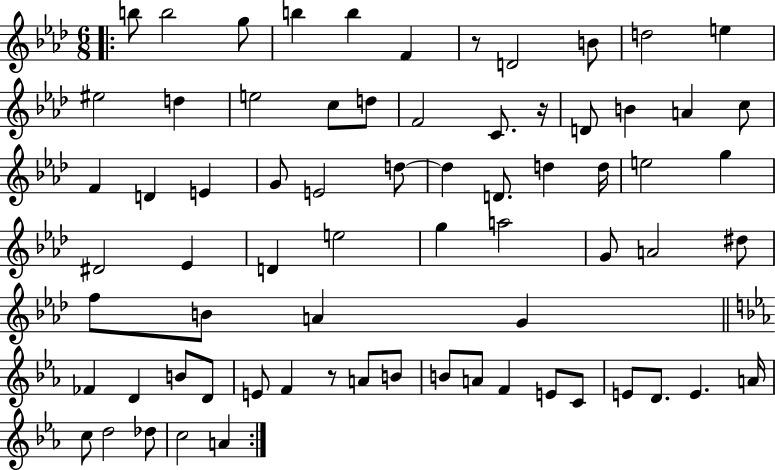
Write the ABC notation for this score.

X:1
T:
M:6/8
L:1/8
K:Ab
|: =b =b4 g | =b2 =b2 F2 | z =D4 =B | =d4 =e2 |
^e4 =d2 | =e4 c =d | F4 C3/2 z/2 | =D =B2 =A2 c |
F2 =D2 =E2 | G =E4 =d- | =d2 =D3/2 =d2 =d/2 | =e4 g2 |
^D4 E2 | =D2 =e4 | g2 =a4 | G =A4 ^d |
f =B =A2 G2 ||
K:Cm
_F2 D2 =B D | =E F2 z =A =B | =B =A F2 =E C | =E D3/2 =E3 =A/2 |
c d4 _d | c4 =A2 :|